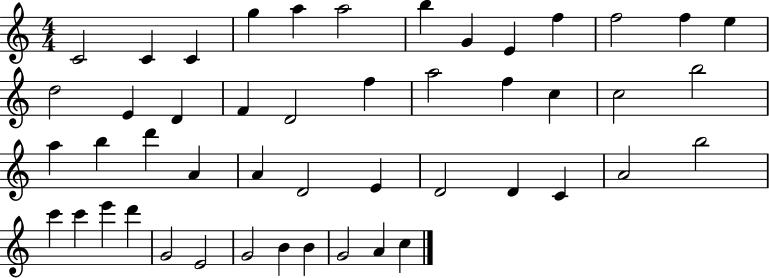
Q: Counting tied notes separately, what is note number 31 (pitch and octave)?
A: E4